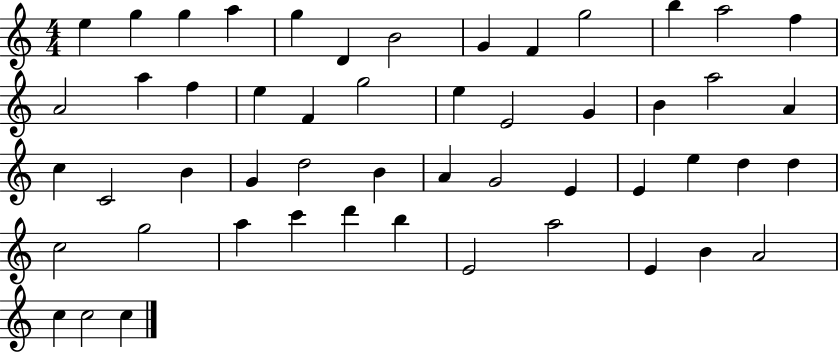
E5/q G5/q G5/q A5/q G5/q D4/q B4/h G4/q F4/q G5/h B5/q A5/h F5/q A4/h A5/q F5/q E5/q F4/q G5/h E5/q E4/h G4/q B4/q A5/h A4/q C5/q C4/h B4/q G4/q D5/h B4/q A4/q G4/h E4/q E4/q E5/q D5/q D5/q C5/h G5/h A5/q C6/q D6/q B5/q E4/h A5/h E4/q B4/q A4/h C5/q C5/h C5/q